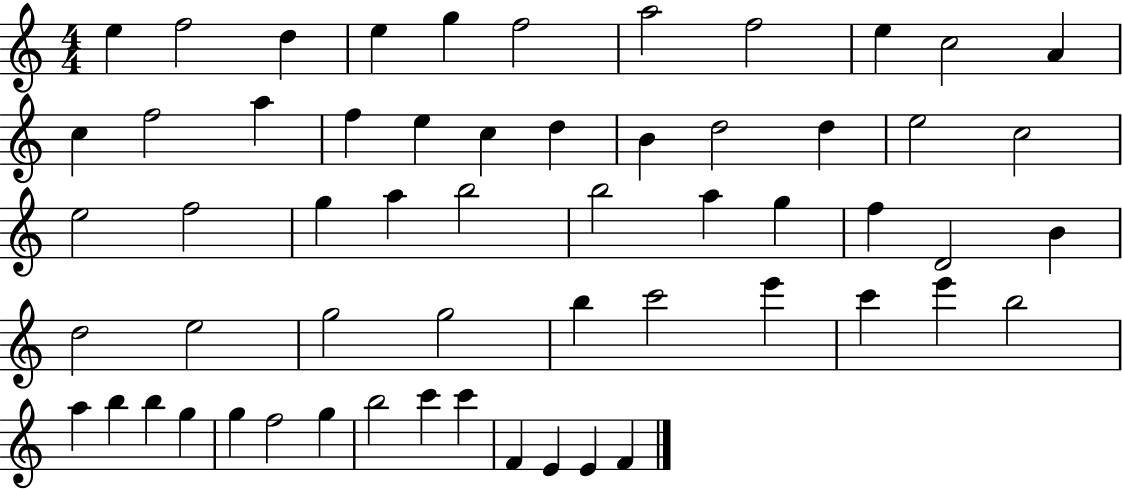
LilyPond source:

{
  \clef treble
  \numericTimeSignature
  \time 4/4
  \key c \major
  e''4 f''2 d''4 | e''4 g''4 f''2 | a''2 f''2 | e''4 c''2 a'4 | \break c''4 f''2 a''4 | f''4 e''4 c''4 d''4 | b'4 d''2 d''4 | e''2 c''2 | \break e''2 f''2 | g''4 a''4 b''2 | b''2 a''4 g''4 | f''4 d'2 b'4 | \break d''2 e''2 | g''2 g''2 | b''4 c'''2 e'''4 | c'''4 e'''4 b''2 | \break a''4 b''4 b''4 g''4 | g''4 f''2 g''4 | b''2 c'''4 c'''4 | f'4 e'4 e'4 f'4 | \break \bar "|."
}